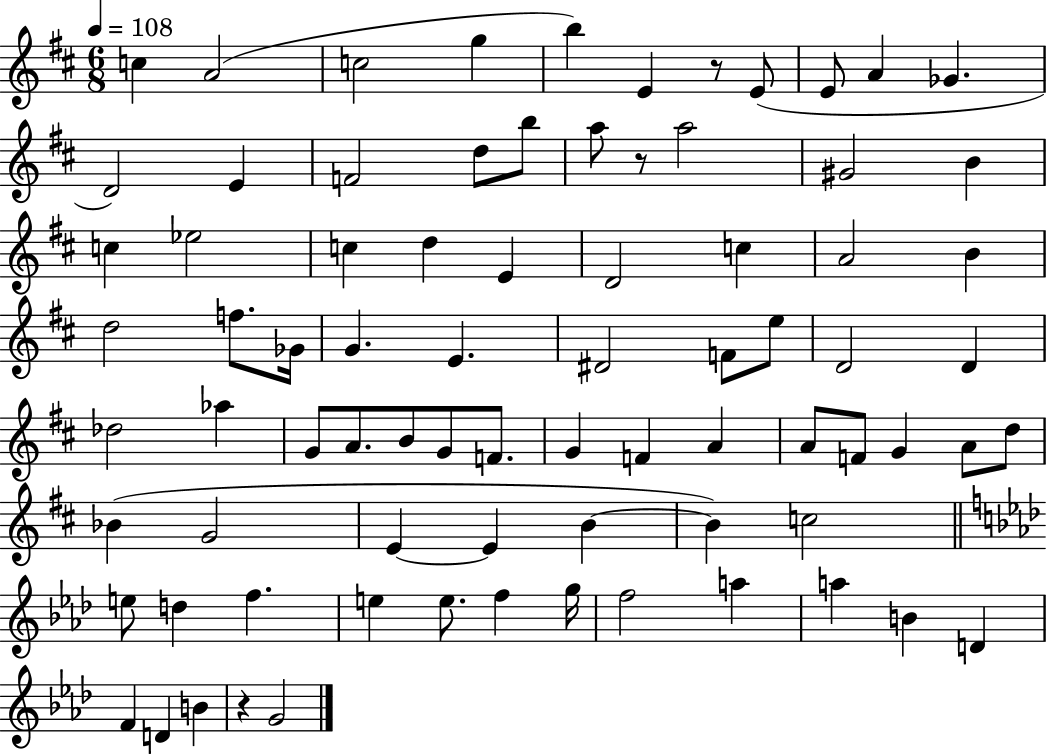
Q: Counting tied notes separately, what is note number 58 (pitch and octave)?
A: B4